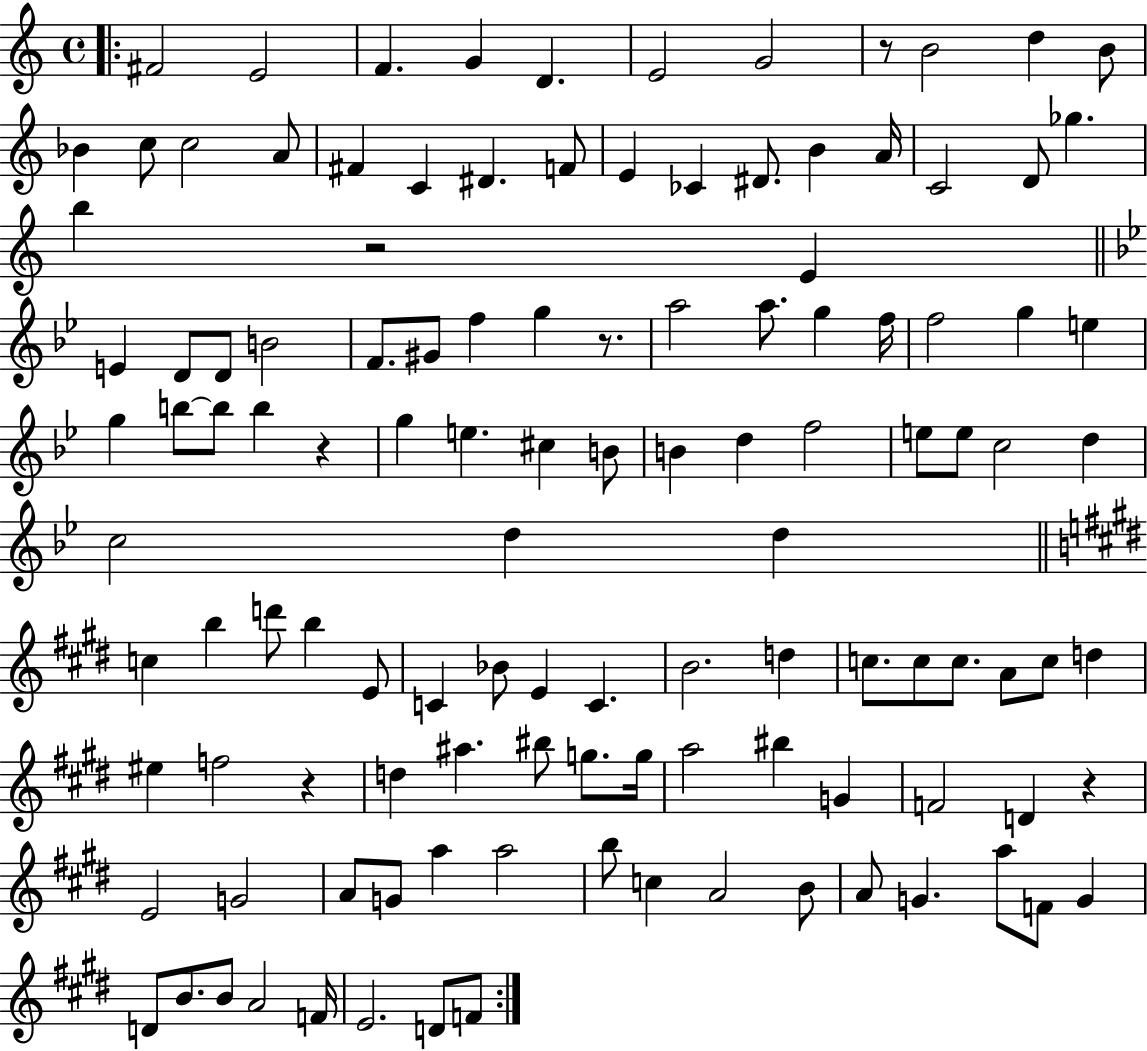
F#4/h E4/h F4/q. G4/q D4/q. E4/h G4/h R/e B4/h D5/q B4/e Bb4/q C5/e C5/h A4/e F#4/q C4/q D#4/q. F4/e E4/q Cb4/q D#4/e. B4/q A4/s C4/h D4/e Gb5/q. B5/q R/h E4/q E4/q D4/e D4/e B4/h F4/e. G#4/e F5/q G5/q R/e. A5/h A5/e. G5/q F5/s F5/h G5/q E5/q G5/q B5/e B5/e B5/q R/q G5/q E5/q. C#5/q B4/e B4/q D5/q F5/h E5/e E5/e C5/h D5/q C5/h D5/q D5/q C5/q B5/q D6/e B5/q E4/e C4/q Bb4/e E4/q C4/q. B4/h. D5/q C5/e. C5/e C5/e. A4/e C5/e D5/q E#5/q F5/h R/q D5/q A#5/q. B#5/e G5/e. G5/s A5/h B#5/q G4/q F4/h D4/q R/q E4/h G4/h A4/e G4/e A5/q A5/h B5/e C5/q A4/h B4/e A4/e G4/q. A5/e F4/e G4/q D4/e B4/e. B4/e A4/h F4/s E4/h. D4/e F4/e